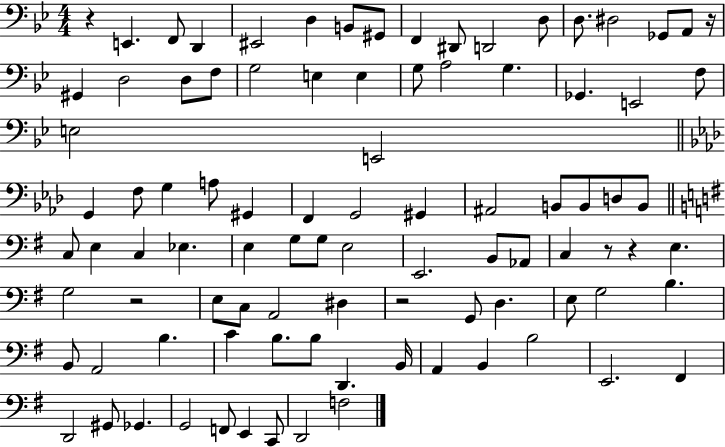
{
  \clef bass
  \numericTimeSignature
  \time 4/4
  \key bes \major
  r4 e,4. f,8 d,4 | eis,2 d4 b,8 gis,8 | f,4 dis,8 d,2 d8 | d8. dis2 ges,8 a,8 r16 | \break gis,4 d2 d8 f8 | g2 e4 e4 | g8 a2 g4. | ges,4. e,2 f8 | \break e2 e,2 | \bar "||" \break \key aes \major g,4 f8 g4 a8 gis,4 | f,4 g,2 gis,4 | ais,2 b,8 b,8 d8 b,8 | \bar "||" \break \key e \minor c8 e4 c4 ees4. | e4 g8 g8 e2 | e,2. b,8 aes,8 | c4 r8 r4 e4. | \break g2 r2 | e8 c8 a,2 dis4 | r2 g,8 d4. | e8 g2 b4. | \break b,8 a,2 b4. | c'4 b8. b8 d,4. b,16 | a,4 b,4 b2 | e,2. fis,4 | \break d,2 gis,8 ges,4. | g,2 f,8 e,4 c,8 | d,2 f2 | \bar "|."
}